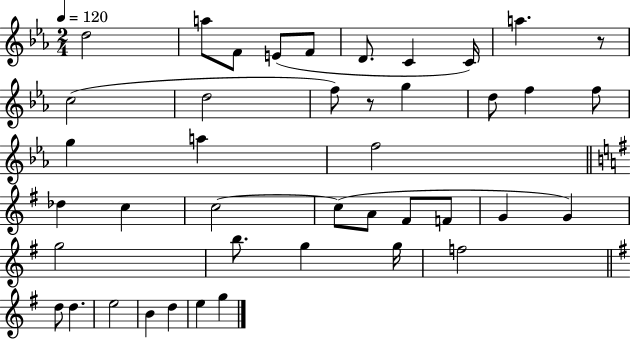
{
  \clef treble
  \numericTimeSignature
  \time 2/4
  \key ees \major
  \tempo 4 = 120
  d''2 | a''8 f'8 e'8( f'8 | d'8. c'4 c'16) | a''4. r8 | \break c''2( | d''2 | f''8) r8 g''4 | d''8 f''4 f''8 | \break g''4 a''4 | f''2 | \bar "||" \break \key g \major des''4 c''4 | c''2~ | c''8( a'8 fis'8 f'8 | g'4 g'4) | \break g''2 | b''8. g''4 g''16 | f''2 | \bar "||" \break \key g \major d''8 d''4. | e''2 | b'4 d''4 | e''4 g''4 | \break \bar "|."
}